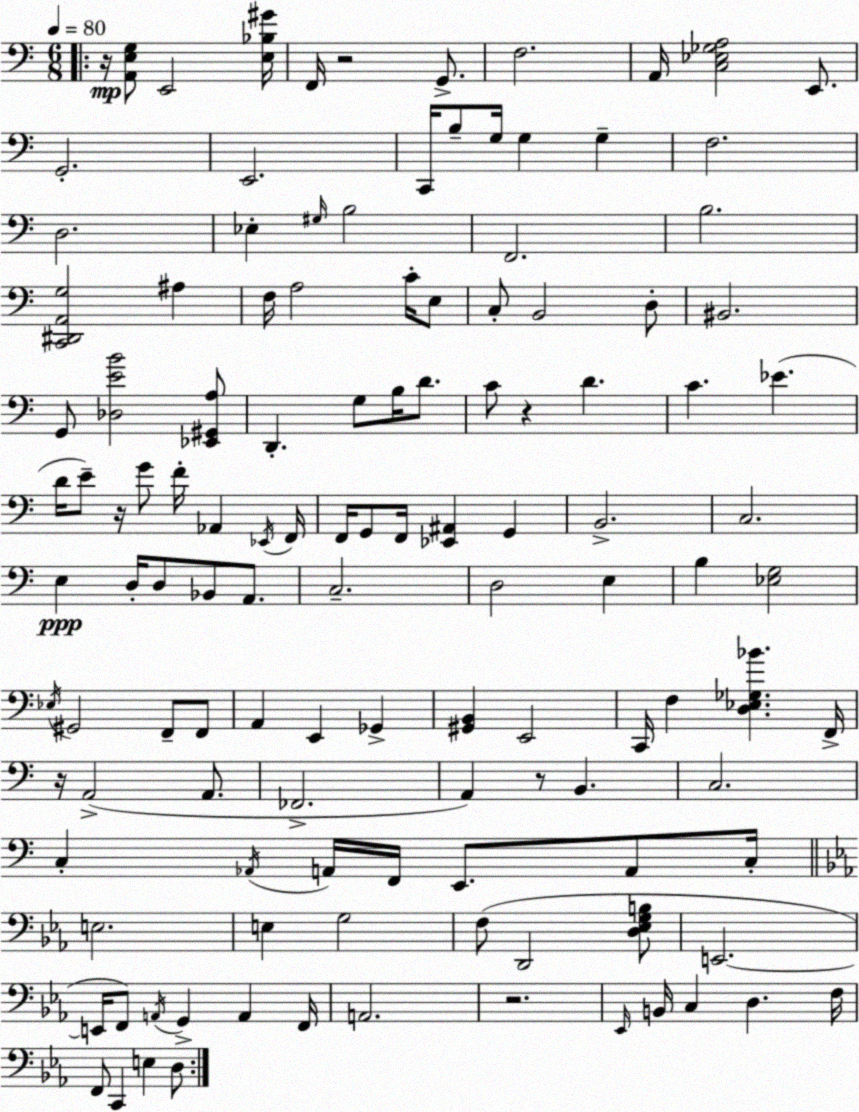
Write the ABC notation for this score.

X:1
T:
M:6/8
L:1/8
Q:1/4=80
K:C clef=bass
|: !mp!z/2 [A,,E,G,] E,,4 [E,_B,^G]/2 | F,,/2 z4 !accent!G,,3/2 | F,6 | A,,/2 [C,_E,_G,A,]4 =E,,3/2 |
.G,,6 | E,,6 | C,,/2 !tenuto!B, G,/2 G,2 !tenuto!G,2 | F,6 |
D,6 | ._E,2 {^G,/2} B,4 | F,,6 | B,6 |
[C,,^D,,A,,G,]4 ^A,2 | F,/2 A,4 .C/2 E, | .C, B,,4 .D, | ^B,,6 |
G,, [_D,EB]4 [_E,,^G,,A,] | .D,,3 G, B,/2 D3/2 | C z2 D3 | C3 (_E3 |
D/2 !tenuto!E) z/2 G .F/2 _A,,2 {/_E,,/2} F,,/2 | F,,/2 G,, F,,/2 [_E,,^A,,]2 G,,2 | !accent!B,,6 | C,6 |
!ppp!E,2 .D,/2 D, _B,, A,,3/2 | !tenuto!C,6 | D,4 E,2 | B,2 [_E,G,]4 |
{/_E,/2} ^G,,4 !tenuto!F,, F,, | A,,2 E,,2 !accent!_G,,2 | [^G,,B,,]2 E,,4 | C,,/2 F,2 [D,_E,_G,_B]3 !accent!F,,/2 |
z/2 (!accent!A,,4 A,,3/2 | !accent!_F,,6 | A,,2) z B,,3 | C,6 |
.C,2 {/_A,,/2} =A,,/2 F,,/2 E,,3/2 =A,, .C,/2 ||
K:Cm clef=bass
=E,6 | =E,2 G,4 | (F, D,,4 [D,E,G,=B,] | =E,,6- |
=E,,/2 F,,) {/=A,,/2} !accent!G,,2 =A,,2 F,,/2 | =A,,6 | z6 | {E,,/2} =B,,/2 C,2 D,3 F,/2 |
F,, C,,2 =E,2 D, :|